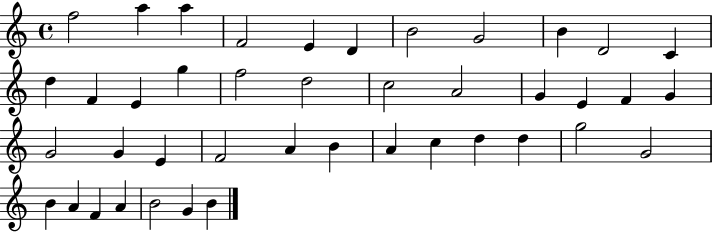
F5/h A5/q A5/q F4/h E4/q D4/q B4/h G4/h B4/q D4/h C4/q D5/q F4/q E4/q G5/q F5/h D5/h C5/h A4/h G4/q E4/q F4/q G4/q G4/h G4/q E4/q F4/h A4/q B4/q A4/q C5/q D5/q D5/q G5/h G4/h B4/q A4/q F4/q A4/q B4/h G4/q B4/q